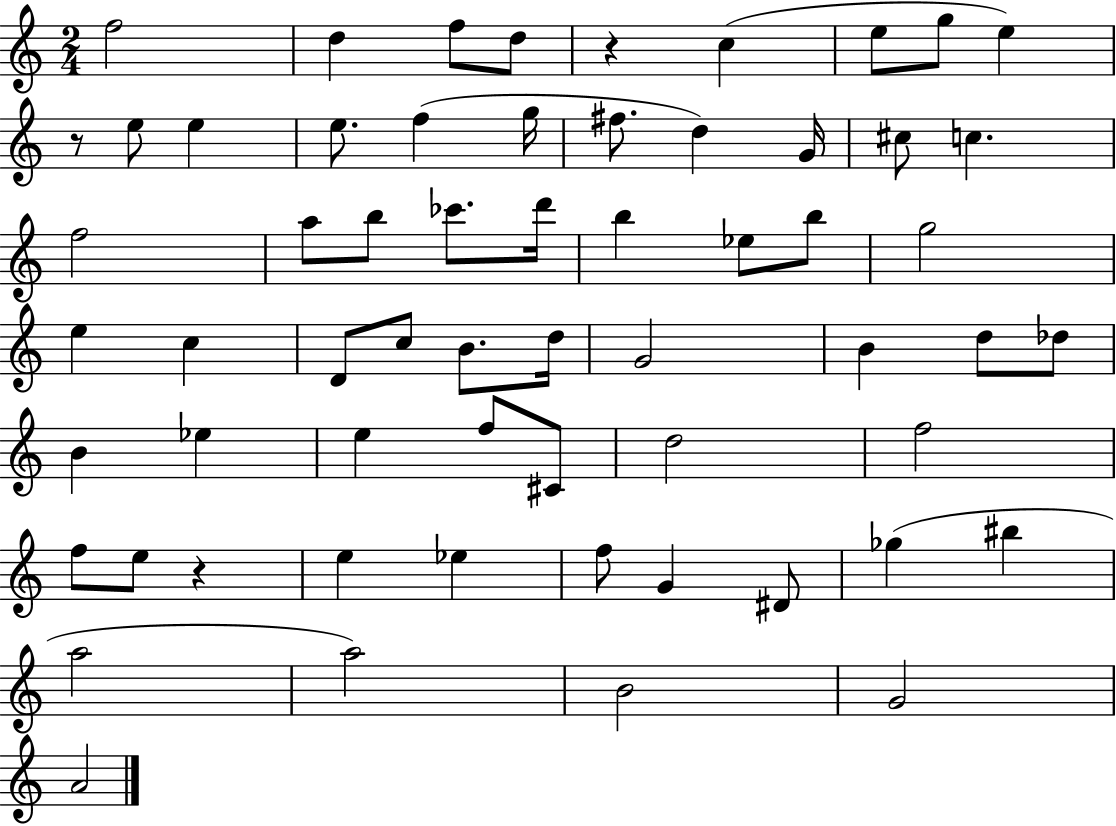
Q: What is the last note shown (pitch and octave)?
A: A4